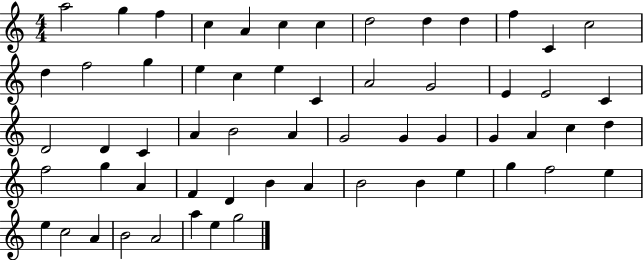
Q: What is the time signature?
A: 4/4